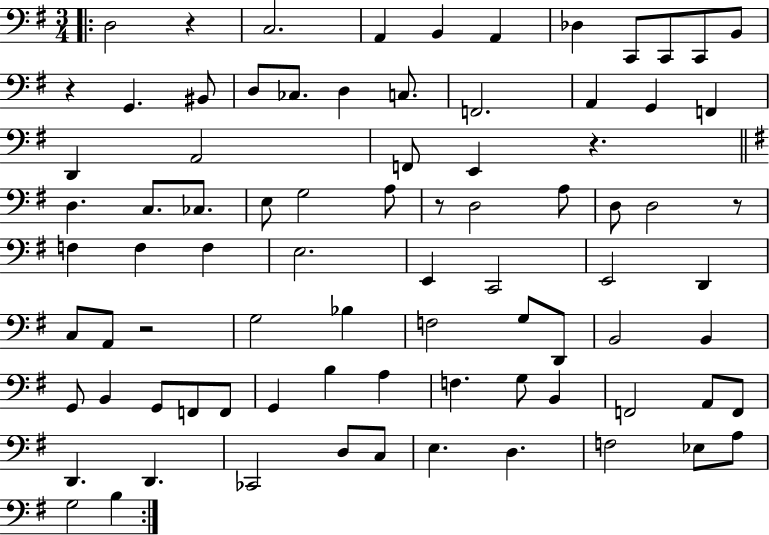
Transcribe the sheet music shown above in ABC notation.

X:1
T:
M:3/4
L:1/8
K:G clef=bass
|: D,4 z2 | C,6 | A,,2 B,,2 A,,2 | _D,2 C,, C,, C,, B,, |
z2 G,,3 ^B,, | D, _C,3/2 D,2 =C,3/2 | =F,,6 | A,,2 G,,2 =F,,2 |
D,,2 A,,4 | =F,, E,,2 z3 ||
K:G clef=bass
D,3 C,3/2 _C,3/2 | E, G,4 A, | z D,4 A, | D, D,4 z |
=F,2 =F,2 =F,2 | E,6 | E,,2 C,,4 | E,,4 D,,2 |
C, A,, z4 | G,4 _B,2 | =F,4 G, D,, | B,,4 B,,2 |
G,, B,,2 G,, =F,, =F,, | G,,2 B,2 A,2 | =F,3 G, B,,2 | =F,,4 A,, =F,, |
D,,3 D,,3 | _C,,4 D, =C, | E,3 D,3 | =F,4 _E, A, |
G,4 B,2 :|